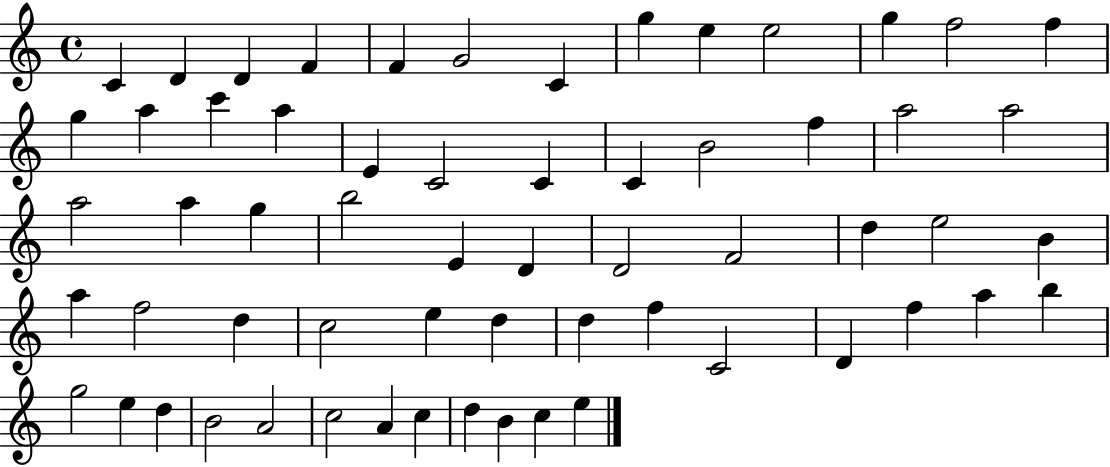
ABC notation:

X:1
T:
M:C
L:1/8
K:C
C2 D2 D2 F2 | F2 G4 C2 | g2 e2 e4 | g2 f4 f2 |
g2 a2 c'2 a2 | E2 C4 C2 | C2 B4 f2 | a4 a4 |
a4 a2 g2 | b4 E2 D2 | D4 F4 | d2 e4 B2 |
a2 f4 d2 | c4 e2 d2 | d2 f2 C4 | D2 f2 a2 b2 |
g4 e2 d2 | B4 A4 | c4 A2 c2 | d2 B2 c2 e2 |]